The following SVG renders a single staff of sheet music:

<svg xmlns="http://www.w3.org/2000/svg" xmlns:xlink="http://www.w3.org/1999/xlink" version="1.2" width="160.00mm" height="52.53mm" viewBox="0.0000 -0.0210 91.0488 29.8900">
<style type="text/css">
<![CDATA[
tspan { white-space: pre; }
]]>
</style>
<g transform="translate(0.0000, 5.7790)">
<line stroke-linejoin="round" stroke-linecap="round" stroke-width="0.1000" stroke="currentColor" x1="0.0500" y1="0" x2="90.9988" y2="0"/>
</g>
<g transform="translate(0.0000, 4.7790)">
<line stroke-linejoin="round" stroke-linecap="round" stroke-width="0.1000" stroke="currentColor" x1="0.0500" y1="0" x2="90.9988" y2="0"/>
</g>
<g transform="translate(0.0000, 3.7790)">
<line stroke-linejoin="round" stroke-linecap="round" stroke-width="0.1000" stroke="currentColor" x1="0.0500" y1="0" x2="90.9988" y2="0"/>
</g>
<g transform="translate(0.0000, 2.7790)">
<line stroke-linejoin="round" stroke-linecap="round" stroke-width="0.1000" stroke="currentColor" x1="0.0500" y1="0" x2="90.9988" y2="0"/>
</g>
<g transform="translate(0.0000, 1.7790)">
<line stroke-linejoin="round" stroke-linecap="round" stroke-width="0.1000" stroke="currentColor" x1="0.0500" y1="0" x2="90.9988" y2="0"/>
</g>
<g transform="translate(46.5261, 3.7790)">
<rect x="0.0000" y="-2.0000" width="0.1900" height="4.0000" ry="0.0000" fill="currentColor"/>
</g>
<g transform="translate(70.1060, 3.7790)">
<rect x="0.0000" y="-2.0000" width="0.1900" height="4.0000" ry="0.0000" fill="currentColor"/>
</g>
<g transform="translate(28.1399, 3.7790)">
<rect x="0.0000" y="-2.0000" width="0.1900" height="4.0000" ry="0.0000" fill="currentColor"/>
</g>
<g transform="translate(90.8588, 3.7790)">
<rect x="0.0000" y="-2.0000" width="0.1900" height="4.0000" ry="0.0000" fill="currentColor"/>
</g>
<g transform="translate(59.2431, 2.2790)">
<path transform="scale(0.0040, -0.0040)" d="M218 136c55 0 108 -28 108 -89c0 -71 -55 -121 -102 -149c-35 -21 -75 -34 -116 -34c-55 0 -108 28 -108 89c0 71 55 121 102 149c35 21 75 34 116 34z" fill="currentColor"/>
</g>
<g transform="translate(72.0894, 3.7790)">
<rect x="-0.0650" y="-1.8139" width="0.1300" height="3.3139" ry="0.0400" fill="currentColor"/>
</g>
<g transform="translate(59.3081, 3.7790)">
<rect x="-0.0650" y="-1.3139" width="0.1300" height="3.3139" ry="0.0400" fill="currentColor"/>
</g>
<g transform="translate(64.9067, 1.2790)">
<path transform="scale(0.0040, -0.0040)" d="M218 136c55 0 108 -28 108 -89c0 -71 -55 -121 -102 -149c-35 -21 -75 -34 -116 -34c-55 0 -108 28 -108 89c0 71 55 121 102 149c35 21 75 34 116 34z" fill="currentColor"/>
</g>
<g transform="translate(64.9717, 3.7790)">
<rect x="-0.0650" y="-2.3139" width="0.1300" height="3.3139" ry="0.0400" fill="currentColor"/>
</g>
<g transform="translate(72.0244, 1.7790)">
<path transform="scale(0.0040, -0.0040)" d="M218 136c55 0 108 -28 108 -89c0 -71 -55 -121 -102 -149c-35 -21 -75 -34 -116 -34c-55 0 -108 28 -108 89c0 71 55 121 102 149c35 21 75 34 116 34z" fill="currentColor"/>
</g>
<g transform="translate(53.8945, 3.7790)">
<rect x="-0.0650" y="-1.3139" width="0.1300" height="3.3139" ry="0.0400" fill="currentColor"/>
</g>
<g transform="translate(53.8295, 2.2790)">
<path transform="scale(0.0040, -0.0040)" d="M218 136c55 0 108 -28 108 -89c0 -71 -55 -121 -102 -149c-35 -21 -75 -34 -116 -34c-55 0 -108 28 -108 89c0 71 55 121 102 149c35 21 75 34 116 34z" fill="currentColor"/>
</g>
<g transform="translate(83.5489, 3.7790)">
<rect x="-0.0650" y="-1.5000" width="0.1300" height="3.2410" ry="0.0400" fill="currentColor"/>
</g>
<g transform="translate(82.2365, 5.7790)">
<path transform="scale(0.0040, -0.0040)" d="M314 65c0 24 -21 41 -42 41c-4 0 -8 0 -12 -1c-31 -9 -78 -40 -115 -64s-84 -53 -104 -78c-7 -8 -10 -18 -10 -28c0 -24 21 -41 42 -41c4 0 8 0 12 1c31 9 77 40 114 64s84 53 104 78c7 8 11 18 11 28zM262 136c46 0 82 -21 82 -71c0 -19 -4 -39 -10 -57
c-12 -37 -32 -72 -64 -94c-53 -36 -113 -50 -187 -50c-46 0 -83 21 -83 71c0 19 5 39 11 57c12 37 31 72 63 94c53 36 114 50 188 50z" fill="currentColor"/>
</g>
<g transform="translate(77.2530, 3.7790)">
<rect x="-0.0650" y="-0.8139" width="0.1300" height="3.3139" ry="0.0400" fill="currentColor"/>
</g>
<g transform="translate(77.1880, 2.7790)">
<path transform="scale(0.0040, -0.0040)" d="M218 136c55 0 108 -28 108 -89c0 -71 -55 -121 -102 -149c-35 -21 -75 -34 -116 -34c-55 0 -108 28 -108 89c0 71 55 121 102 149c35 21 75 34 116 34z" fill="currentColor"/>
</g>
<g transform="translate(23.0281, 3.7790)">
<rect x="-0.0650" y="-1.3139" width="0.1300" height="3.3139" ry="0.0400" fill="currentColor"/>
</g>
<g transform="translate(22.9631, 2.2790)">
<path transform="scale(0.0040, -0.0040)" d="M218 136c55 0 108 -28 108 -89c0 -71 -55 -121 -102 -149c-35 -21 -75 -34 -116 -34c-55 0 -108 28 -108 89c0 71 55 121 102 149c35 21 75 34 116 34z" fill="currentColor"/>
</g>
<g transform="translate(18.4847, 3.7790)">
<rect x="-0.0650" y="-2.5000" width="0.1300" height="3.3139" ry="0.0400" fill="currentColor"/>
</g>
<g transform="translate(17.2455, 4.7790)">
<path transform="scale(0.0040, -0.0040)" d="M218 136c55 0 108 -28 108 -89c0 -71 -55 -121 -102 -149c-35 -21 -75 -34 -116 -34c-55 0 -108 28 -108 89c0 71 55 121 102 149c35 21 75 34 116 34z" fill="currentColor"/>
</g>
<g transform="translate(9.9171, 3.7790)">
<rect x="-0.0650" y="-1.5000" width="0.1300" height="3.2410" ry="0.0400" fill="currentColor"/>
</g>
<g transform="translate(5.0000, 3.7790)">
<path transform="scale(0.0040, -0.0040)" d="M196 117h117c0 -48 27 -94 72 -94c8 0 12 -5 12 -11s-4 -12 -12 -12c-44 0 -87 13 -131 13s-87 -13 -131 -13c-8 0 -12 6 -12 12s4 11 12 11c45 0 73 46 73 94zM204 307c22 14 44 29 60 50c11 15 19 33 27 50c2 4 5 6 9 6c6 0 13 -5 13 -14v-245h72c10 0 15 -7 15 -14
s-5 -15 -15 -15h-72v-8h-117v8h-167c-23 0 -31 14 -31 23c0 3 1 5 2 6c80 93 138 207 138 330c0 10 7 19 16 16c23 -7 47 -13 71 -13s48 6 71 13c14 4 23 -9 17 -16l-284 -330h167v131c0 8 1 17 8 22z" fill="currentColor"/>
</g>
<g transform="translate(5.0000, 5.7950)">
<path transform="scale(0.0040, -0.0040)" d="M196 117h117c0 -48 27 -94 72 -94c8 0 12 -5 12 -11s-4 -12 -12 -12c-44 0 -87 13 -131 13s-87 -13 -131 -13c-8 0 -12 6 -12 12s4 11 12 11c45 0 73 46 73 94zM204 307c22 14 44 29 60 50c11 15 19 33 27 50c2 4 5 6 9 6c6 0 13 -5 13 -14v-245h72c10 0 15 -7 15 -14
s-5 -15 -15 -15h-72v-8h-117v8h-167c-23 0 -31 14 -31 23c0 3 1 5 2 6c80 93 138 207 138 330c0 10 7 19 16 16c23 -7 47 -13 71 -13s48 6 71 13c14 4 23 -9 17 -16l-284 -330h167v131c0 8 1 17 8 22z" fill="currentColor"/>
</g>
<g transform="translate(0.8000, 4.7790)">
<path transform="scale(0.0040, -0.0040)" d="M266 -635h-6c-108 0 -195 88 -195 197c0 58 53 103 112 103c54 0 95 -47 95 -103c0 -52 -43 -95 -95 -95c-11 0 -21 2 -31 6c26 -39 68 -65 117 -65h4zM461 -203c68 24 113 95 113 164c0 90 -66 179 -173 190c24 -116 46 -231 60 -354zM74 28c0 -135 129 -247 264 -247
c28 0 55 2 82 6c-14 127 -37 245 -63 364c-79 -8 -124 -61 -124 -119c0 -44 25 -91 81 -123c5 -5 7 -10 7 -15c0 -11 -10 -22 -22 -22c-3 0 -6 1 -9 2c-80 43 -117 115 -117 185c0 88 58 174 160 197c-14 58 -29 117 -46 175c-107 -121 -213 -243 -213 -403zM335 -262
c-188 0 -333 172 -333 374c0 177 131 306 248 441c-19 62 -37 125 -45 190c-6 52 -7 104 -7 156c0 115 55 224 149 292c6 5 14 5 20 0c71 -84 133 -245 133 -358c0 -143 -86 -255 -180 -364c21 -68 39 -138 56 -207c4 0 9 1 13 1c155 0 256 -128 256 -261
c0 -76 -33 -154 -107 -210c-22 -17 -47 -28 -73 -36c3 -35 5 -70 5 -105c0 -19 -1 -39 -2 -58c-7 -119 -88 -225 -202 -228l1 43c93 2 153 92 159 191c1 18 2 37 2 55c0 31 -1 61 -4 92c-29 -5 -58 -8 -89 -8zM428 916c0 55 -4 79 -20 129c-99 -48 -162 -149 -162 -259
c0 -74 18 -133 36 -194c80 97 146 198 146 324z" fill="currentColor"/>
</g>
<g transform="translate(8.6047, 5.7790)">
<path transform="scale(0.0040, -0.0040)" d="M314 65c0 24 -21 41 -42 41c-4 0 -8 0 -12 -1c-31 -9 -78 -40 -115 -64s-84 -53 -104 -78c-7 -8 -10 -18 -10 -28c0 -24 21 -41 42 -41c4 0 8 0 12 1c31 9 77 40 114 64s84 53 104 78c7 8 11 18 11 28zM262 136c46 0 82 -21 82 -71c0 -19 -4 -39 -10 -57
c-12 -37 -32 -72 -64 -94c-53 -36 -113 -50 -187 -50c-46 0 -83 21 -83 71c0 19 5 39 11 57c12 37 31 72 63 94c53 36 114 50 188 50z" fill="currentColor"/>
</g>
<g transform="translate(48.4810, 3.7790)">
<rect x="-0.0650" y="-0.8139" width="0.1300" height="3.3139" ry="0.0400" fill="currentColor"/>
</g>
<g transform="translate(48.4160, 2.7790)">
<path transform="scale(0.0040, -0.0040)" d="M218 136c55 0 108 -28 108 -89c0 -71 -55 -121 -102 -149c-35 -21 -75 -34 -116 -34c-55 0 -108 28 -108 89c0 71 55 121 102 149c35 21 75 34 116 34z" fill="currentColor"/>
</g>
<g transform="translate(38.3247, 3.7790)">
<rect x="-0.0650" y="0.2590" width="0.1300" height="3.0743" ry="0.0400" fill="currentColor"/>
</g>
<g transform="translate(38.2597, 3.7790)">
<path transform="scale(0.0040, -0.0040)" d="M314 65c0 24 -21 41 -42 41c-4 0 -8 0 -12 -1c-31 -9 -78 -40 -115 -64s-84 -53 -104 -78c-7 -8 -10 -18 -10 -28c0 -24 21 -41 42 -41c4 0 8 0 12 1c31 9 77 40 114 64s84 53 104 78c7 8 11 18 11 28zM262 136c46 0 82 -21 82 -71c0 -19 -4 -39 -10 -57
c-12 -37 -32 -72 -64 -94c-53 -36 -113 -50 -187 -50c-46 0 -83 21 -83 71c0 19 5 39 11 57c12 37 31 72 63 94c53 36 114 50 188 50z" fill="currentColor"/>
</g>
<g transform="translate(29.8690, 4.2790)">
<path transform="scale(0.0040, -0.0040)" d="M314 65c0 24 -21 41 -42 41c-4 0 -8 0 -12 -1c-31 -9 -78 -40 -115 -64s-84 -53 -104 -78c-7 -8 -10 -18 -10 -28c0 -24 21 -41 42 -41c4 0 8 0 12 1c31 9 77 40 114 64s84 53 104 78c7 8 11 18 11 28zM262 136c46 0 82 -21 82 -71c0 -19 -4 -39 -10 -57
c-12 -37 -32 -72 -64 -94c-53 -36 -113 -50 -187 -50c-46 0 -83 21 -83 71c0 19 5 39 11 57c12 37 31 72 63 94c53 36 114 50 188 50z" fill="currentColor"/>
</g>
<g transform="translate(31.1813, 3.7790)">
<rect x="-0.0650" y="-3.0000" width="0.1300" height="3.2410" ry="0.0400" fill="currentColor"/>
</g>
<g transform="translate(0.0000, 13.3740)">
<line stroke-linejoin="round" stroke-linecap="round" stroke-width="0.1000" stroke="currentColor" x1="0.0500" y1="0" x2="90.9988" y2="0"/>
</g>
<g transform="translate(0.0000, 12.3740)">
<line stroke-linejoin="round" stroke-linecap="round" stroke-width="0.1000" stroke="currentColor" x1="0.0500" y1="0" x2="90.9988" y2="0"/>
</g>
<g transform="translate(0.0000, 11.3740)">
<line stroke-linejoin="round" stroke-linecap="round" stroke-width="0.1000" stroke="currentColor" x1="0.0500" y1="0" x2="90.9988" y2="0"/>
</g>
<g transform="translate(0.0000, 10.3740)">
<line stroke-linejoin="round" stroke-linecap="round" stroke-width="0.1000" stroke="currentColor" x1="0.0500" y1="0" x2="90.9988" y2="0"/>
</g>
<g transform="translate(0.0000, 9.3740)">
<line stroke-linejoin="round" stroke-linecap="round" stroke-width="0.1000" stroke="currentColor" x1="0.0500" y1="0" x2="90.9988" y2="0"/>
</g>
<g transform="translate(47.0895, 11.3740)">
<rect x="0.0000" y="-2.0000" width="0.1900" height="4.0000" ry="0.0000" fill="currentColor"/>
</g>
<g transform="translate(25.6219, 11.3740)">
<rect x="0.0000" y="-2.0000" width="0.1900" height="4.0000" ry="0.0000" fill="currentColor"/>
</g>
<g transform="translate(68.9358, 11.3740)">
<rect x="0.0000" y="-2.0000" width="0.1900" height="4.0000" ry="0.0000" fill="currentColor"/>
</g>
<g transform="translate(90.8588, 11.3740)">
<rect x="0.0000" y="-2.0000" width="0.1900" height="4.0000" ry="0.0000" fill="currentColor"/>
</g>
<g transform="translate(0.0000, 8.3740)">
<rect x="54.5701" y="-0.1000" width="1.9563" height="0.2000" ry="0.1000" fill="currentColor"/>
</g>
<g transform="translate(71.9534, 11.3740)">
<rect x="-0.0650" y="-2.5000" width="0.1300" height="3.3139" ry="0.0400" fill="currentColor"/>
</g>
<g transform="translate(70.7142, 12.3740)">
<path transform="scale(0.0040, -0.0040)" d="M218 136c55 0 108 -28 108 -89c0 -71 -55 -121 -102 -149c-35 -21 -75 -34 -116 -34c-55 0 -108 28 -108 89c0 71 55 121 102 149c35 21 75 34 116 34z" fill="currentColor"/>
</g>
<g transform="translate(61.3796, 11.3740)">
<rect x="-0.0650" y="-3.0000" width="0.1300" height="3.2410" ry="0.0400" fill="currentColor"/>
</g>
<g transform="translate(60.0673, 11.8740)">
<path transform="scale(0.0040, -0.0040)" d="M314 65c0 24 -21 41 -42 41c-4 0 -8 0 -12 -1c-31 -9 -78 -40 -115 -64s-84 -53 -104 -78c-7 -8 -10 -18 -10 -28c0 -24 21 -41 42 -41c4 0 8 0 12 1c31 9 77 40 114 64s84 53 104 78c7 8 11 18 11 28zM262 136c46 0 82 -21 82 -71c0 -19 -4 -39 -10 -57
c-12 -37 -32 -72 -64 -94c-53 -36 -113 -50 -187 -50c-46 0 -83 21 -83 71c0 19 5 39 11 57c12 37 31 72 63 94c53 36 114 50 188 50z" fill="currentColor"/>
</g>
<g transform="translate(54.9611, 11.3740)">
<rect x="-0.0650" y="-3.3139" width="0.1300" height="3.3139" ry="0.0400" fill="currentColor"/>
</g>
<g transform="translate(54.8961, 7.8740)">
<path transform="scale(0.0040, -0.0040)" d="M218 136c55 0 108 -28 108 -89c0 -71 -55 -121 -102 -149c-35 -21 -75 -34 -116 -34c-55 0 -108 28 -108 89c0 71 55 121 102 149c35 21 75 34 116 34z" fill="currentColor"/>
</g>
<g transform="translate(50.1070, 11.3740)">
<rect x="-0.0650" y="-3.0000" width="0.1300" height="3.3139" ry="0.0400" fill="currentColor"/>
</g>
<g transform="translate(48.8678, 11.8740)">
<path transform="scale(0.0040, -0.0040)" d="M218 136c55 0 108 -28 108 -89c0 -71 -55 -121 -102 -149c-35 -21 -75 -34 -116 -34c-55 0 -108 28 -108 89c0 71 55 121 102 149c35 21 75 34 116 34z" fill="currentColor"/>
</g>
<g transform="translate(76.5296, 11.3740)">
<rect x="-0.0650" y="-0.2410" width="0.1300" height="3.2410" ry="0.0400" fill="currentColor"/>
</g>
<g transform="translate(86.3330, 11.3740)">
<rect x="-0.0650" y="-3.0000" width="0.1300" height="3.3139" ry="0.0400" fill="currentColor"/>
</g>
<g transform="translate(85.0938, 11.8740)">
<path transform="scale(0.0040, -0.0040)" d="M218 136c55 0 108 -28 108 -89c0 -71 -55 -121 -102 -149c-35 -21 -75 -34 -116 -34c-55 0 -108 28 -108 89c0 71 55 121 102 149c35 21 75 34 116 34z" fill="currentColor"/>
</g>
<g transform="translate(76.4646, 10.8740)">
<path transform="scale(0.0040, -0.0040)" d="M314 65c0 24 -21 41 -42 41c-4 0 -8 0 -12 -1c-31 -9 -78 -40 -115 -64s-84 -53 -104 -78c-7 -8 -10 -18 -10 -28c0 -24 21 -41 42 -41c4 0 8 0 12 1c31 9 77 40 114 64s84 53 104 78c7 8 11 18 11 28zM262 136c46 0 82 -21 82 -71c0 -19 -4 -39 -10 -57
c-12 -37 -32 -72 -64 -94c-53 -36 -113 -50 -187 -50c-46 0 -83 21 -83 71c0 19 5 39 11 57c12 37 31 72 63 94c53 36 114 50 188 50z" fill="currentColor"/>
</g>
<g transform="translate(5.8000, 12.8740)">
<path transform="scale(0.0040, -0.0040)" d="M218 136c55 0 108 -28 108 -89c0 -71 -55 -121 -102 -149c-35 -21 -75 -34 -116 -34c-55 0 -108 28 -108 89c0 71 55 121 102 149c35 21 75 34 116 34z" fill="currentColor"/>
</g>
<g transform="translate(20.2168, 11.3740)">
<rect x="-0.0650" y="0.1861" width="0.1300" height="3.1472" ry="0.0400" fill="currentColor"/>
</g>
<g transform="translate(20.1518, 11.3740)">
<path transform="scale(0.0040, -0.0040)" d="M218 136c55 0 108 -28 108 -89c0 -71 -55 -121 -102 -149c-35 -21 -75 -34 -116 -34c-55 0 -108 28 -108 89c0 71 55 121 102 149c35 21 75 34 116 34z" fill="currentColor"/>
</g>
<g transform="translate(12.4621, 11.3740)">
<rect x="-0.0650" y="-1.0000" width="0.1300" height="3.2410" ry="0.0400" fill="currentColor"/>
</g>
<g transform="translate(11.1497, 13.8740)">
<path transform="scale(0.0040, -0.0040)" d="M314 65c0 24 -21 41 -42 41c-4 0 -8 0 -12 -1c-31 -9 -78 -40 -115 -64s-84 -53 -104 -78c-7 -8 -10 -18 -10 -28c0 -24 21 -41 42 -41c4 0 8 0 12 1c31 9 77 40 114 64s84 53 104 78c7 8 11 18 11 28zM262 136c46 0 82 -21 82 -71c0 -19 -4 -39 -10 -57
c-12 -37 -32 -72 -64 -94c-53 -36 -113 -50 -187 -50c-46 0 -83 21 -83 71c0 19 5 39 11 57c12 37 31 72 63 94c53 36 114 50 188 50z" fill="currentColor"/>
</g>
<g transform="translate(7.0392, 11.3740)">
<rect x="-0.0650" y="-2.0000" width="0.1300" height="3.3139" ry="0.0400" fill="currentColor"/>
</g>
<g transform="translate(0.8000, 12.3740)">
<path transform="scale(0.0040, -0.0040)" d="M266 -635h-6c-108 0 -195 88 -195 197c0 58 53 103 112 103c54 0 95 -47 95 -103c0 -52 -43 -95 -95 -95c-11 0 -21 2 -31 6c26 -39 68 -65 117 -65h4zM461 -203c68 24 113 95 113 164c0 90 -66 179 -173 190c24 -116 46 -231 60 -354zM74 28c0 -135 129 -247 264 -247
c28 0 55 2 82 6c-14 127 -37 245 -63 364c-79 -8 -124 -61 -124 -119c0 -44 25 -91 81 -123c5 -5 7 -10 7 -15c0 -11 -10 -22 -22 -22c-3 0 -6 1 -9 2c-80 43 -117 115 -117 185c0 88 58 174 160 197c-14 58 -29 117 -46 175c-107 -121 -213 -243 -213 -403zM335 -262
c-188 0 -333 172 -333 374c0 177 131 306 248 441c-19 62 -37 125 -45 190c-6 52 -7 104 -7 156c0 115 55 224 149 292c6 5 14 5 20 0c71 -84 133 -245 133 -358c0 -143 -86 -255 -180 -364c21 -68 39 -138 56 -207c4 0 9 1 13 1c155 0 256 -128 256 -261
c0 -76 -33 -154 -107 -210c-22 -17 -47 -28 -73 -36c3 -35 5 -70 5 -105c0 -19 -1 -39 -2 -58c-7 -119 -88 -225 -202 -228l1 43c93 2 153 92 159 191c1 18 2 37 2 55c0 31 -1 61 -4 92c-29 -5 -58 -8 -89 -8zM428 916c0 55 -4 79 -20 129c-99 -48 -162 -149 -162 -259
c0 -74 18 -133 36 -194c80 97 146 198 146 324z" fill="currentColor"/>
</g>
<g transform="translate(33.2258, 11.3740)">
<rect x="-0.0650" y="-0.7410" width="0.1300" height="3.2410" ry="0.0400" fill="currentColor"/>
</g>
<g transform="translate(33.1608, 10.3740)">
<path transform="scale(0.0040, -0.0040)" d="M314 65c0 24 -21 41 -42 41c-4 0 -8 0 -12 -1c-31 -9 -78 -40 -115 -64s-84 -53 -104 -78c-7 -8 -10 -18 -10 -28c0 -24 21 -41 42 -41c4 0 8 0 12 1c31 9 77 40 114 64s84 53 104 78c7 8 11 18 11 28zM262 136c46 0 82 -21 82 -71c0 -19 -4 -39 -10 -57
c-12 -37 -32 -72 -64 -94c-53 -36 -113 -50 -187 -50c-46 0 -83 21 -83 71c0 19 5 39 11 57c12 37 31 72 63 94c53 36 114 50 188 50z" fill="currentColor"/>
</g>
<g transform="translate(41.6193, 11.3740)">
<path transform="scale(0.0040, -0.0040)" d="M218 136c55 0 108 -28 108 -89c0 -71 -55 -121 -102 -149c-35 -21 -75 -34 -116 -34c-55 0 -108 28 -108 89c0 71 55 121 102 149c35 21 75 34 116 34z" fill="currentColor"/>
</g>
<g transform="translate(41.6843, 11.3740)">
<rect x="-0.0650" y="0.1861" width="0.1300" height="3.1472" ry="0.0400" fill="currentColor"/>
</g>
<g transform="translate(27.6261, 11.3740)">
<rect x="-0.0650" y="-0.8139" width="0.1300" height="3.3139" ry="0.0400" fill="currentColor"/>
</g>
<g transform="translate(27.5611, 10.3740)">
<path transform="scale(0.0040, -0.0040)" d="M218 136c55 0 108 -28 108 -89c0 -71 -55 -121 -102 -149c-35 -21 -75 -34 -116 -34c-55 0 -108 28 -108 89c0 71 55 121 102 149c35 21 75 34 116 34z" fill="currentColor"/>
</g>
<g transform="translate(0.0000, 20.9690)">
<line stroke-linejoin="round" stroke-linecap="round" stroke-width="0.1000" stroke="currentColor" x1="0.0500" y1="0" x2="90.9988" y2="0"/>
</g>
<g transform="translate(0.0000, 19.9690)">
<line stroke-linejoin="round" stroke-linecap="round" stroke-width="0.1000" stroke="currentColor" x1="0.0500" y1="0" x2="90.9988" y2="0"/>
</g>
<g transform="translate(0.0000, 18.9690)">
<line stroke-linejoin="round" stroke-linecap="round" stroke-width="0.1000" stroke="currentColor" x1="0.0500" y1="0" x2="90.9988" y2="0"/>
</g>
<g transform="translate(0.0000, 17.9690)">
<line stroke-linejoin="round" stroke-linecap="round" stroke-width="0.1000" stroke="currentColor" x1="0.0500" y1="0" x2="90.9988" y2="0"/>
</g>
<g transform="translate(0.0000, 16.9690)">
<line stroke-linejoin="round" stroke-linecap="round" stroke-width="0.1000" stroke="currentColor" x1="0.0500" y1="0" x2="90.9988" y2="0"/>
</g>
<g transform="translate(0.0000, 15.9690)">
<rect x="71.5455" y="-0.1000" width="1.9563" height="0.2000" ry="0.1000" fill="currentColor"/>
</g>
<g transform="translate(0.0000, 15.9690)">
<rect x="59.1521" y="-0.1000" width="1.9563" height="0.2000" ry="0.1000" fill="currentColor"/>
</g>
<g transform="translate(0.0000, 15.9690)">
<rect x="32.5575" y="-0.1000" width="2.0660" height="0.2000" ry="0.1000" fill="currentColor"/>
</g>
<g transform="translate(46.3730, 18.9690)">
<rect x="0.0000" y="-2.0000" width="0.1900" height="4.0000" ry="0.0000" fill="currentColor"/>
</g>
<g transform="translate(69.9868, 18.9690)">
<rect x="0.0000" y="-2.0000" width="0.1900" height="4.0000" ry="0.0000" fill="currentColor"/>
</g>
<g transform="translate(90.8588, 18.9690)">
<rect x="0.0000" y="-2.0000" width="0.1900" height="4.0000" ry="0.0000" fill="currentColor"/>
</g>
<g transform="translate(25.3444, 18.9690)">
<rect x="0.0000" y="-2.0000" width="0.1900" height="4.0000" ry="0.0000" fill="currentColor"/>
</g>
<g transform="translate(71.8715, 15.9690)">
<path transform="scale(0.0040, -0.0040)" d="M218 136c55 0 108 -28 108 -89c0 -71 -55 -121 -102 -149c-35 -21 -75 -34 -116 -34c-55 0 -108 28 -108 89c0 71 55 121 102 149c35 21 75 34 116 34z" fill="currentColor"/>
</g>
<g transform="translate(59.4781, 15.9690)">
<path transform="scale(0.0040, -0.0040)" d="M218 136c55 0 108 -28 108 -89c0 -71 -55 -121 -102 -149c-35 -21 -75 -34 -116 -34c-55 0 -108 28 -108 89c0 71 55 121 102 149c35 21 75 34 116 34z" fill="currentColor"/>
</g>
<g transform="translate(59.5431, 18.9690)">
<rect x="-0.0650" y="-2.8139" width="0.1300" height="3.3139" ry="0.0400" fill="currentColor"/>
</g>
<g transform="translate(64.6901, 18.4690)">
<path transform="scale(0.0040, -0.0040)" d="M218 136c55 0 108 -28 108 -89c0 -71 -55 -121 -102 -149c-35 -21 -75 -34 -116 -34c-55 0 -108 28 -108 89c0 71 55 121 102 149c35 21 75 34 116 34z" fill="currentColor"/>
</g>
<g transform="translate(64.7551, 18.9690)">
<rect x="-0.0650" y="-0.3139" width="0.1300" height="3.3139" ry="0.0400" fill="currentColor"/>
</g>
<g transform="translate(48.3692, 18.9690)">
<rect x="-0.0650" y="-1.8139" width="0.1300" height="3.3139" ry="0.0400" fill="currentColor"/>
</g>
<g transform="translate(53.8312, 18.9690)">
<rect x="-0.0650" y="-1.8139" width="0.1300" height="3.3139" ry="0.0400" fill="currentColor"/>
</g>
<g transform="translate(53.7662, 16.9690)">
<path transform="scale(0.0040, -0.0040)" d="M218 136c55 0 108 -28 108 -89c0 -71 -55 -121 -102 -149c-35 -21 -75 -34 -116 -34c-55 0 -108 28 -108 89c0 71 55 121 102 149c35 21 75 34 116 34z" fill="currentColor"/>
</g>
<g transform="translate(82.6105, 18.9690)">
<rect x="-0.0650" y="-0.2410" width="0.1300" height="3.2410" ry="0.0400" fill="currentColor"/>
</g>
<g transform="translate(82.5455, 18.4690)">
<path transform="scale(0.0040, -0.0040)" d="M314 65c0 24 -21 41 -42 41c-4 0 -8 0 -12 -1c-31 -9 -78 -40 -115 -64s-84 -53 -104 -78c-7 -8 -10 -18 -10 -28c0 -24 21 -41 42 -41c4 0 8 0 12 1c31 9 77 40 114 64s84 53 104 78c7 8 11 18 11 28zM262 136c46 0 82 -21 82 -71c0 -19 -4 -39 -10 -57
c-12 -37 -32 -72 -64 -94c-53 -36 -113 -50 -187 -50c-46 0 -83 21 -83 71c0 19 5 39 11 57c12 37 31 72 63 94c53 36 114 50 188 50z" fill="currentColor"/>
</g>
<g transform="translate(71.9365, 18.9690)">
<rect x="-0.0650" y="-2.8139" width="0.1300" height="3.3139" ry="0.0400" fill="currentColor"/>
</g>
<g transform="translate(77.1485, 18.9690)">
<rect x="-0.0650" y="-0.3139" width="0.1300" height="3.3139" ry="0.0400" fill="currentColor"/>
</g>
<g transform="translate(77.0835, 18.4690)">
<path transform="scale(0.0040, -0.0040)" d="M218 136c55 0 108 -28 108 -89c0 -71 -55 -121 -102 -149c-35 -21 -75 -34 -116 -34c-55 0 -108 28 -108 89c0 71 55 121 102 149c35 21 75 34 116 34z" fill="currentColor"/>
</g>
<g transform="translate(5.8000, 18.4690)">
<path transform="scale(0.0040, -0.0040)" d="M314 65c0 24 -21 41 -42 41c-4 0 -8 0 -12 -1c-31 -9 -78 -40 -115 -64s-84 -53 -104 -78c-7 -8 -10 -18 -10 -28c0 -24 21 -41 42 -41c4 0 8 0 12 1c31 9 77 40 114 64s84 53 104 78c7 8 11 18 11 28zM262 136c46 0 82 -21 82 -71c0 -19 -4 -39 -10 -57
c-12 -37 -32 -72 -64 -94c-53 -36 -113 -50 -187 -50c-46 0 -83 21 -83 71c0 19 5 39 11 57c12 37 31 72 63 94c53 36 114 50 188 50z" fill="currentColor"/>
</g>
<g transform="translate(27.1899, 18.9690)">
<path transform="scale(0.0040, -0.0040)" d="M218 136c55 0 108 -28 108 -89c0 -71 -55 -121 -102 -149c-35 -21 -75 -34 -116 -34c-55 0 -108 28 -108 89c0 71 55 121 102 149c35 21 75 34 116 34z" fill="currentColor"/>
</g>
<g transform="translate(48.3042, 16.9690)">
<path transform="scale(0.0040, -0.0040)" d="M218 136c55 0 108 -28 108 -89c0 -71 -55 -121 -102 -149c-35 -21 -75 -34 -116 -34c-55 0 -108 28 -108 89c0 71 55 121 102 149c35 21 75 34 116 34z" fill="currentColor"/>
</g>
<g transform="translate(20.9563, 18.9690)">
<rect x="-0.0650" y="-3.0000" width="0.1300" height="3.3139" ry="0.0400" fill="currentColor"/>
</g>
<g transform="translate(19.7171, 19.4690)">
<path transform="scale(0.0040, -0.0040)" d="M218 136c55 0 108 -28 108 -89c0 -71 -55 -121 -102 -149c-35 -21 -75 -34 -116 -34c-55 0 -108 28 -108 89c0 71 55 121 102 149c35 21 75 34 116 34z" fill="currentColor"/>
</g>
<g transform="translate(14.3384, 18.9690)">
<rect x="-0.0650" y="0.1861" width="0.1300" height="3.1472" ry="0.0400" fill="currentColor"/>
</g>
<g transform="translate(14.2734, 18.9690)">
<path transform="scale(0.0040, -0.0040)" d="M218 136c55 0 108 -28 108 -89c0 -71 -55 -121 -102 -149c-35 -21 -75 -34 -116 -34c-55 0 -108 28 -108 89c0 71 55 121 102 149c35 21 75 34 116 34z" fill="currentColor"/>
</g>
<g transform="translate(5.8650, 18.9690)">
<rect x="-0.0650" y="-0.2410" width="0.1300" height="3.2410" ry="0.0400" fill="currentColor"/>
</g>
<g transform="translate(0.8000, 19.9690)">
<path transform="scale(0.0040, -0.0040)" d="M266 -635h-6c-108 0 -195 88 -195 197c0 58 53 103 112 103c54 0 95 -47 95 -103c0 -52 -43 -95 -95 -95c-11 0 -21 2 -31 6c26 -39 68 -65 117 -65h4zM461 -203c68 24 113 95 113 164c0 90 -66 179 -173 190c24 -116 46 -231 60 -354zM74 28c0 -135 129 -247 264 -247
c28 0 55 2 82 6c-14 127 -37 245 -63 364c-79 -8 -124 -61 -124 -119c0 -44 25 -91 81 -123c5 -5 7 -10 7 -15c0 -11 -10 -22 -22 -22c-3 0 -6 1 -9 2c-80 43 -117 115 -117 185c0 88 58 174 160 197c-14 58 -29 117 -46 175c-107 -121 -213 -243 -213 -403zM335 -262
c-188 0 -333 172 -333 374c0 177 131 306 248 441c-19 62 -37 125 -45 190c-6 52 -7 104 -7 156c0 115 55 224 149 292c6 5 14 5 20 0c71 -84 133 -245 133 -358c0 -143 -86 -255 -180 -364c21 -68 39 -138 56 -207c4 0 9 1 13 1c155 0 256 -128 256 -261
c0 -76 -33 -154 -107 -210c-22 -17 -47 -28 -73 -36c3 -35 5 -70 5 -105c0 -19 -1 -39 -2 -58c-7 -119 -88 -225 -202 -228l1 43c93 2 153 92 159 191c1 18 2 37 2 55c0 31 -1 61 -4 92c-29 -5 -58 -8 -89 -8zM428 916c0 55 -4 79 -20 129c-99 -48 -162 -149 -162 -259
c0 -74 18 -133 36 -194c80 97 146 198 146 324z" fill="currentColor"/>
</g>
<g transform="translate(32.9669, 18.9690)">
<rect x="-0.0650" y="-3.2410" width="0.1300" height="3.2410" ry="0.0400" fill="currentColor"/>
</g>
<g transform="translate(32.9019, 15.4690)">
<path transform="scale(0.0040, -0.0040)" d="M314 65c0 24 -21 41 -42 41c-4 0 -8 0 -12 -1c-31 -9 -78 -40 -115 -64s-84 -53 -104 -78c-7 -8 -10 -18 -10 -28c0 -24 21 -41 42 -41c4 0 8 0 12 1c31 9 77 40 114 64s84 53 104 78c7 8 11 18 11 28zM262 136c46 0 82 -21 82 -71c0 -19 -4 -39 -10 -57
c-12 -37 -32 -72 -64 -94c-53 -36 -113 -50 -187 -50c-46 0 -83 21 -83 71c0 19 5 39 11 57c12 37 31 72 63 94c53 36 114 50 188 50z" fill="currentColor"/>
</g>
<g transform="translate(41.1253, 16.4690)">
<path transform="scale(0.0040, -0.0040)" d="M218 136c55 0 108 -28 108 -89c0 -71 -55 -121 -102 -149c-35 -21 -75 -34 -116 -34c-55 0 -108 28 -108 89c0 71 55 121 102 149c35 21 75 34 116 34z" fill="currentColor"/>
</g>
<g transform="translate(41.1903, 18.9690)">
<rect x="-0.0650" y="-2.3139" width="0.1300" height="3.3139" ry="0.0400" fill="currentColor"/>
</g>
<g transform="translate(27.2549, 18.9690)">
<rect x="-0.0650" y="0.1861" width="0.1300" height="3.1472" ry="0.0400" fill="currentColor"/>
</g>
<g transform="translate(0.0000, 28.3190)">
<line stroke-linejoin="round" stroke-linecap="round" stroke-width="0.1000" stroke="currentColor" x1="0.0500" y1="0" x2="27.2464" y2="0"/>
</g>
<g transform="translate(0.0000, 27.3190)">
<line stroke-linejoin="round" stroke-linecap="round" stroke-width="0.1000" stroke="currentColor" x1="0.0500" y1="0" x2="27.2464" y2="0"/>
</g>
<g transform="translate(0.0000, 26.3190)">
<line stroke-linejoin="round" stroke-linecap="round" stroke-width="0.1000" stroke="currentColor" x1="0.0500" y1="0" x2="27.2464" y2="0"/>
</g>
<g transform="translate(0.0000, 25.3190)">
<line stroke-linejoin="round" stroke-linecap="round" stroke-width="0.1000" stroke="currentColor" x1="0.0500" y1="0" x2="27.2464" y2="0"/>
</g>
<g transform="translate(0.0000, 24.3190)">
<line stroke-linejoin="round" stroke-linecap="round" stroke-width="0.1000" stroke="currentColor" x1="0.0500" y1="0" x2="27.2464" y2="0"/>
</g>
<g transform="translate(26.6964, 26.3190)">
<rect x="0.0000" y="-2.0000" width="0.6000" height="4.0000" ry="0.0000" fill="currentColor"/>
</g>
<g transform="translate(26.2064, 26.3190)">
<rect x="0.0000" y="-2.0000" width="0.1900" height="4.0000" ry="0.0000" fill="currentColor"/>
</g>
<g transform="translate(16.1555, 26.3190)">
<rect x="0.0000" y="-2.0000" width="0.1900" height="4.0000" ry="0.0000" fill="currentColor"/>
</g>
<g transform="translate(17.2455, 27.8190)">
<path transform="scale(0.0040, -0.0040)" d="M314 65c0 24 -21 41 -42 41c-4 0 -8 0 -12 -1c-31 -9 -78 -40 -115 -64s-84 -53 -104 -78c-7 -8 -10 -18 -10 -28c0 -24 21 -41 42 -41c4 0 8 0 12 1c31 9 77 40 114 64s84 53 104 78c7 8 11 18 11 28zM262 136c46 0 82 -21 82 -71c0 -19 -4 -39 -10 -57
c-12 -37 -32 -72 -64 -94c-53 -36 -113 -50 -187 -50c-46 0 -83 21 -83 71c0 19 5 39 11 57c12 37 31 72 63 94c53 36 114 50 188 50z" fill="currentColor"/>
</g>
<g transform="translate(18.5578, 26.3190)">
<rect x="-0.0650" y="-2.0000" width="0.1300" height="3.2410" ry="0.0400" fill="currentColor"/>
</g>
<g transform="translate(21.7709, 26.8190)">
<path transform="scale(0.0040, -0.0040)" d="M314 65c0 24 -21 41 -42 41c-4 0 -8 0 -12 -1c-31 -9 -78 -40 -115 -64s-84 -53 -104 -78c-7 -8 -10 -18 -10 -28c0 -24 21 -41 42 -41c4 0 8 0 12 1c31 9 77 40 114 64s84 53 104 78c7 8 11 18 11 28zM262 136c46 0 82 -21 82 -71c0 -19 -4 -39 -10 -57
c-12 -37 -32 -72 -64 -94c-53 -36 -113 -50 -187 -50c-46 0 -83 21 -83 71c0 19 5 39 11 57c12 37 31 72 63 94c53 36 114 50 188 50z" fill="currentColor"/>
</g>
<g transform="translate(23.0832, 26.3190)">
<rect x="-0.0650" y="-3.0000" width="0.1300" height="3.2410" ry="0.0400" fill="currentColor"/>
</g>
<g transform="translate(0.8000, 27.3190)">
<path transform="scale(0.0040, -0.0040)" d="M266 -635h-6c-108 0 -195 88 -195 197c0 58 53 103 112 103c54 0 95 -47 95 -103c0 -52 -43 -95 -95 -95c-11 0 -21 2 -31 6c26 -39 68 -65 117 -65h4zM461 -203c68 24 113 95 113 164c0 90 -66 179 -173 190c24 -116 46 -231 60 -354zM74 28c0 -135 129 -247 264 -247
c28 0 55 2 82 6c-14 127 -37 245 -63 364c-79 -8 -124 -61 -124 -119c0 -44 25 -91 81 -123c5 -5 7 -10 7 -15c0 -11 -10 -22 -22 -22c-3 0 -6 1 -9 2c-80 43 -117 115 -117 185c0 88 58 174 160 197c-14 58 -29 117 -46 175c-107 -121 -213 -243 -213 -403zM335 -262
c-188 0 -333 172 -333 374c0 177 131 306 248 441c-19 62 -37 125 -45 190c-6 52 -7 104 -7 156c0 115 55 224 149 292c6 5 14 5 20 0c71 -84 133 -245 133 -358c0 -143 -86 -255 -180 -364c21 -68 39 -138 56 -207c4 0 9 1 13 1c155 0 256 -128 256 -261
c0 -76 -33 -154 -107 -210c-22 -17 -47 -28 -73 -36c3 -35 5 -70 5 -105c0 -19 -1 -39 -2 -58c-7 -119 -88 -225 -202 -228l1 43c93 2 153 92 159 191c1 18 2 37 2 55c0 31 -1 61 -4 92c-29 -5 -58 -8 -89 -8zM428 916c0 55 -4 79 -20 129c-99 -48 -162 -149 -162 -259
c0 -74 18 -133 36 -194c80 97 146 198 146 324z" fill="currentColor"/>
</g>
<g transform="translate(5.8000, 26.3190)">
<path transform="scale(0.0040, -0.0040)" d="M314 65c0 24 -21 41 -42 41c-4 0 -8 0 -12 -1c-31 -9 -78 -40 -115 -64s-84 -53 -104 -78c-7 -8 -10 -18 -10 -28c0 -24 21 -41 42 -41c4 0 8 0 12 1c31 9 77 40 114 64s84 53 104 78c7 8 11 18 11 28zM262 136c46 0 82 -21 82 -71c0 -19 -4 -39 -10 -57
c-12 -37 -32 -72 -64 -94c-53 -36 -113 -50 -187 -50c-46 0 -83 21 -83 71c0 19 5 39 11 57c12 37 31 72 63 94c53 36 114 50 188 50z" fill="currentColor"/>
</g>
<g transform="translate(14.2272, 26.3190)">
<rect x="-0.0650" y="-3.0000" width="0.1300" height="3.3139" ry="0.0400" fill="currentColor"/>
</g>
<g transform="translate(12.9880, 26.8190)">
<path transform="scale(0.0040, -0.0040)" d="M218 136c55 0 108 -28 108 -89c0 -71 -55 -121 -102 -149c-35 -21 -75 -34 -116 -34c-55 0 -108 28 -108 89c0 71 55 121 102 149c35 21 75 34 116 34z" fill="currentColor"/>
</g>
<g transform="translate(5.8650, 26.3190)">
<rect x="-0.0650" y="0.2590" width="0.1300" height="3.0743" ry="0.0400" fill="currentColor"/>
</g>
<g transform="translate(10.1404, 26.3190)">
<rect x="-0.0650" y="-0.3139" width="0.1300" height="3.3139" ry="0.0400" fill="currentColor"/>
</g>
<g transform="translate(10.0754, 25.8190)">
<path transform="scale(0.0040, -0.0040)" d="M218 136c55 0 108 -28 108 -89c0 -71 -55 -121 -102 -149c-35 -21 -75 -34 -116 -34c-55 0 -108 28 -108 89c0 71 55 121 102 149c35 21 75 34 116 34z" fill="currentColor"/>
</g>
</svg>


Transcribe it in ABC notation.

X:1
T:
M:4/4
L:1/8
K:C
E4 G2 e2 | A4 B4 | d2 e2 e2 g2 | f2 d2 E4 |
F2 D4 B2 | d2 d4 B2 | A2 b2 A4 | G2 c4 A2 |
c4 B2 A2 | B2 b4 g2 | f2 f2 a2 c2 | a2 c2 c4 |
B4 c2 A2 | F4 A4 |]